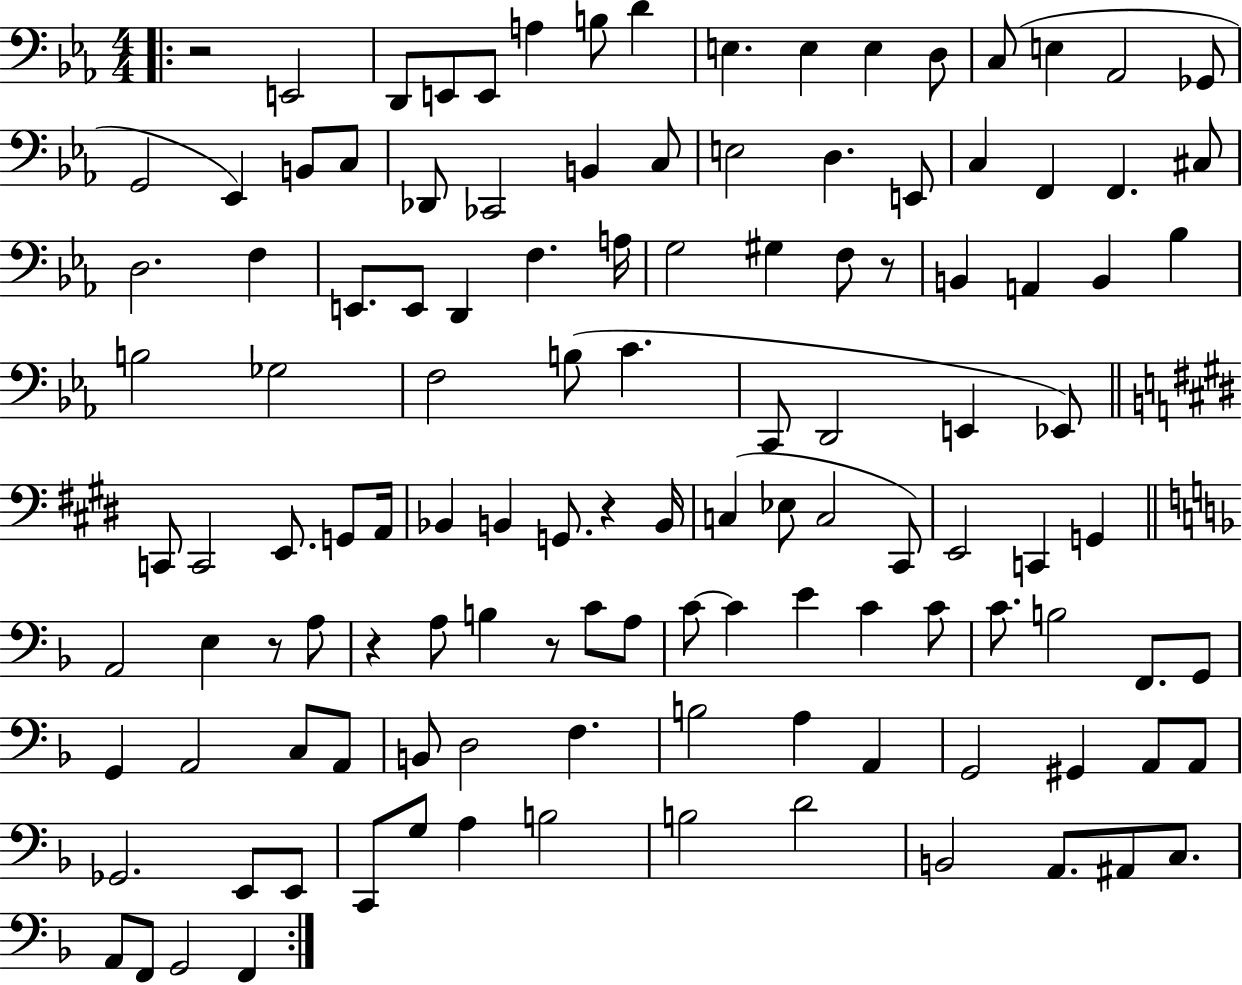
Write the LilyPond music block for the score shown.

{
  \clef bass
  \numericTimeSignature
  \time 4/4
  \key ees \major
  \repeat volta 2 { \bar ".|:" r2 e,2 | d,8 e,8 e,8 a4 b8 d'4 | e4. e4 e4 d8 | c8( e4 aes,2 ges,8 | \break g,2 ees,4) b,8 c8 | des,8 ces,2 b,4 c8 | e2 d4. e,8 | c4 f,4 f,4. cis8 | \break d2. f4 | e,8. e,8 d,4 f4. a16 | g2 gis4 f8 r8 | b,4 a,4 b,4 bes4 | \break b2 ges2 | f2 b8( c'4. | c,8 d,2 e,4 ees,8) | \bar "||" \break \key e \major c,8 c,2 e,8. g,8 a,16 | bes,4 b,4 g,8. r4 b,16 | c4( ees8 c2 cis,8) | e,2 c,4 g,4 | \break \bar "||" \break \key f \major a,2 e4 r8 a8 | r4 a8 b4 r8 c'8 a8 | c'8~ c'4 e'4 c'4 c'8 | c'8. b2 f,8. g,8 | \break g,4 a,2 c8 a,8 | b,8 d2 f4. | b2 a4 a,4 | g,2 gis,4 a,8 a,8 | \break ges,2. e,8 e,8 | c,8 g8 a4 b2 | b2 d'2 | b,2 a,8. ais,8 c8. | \break a,8 f,8 g,2 f,4 | }
}